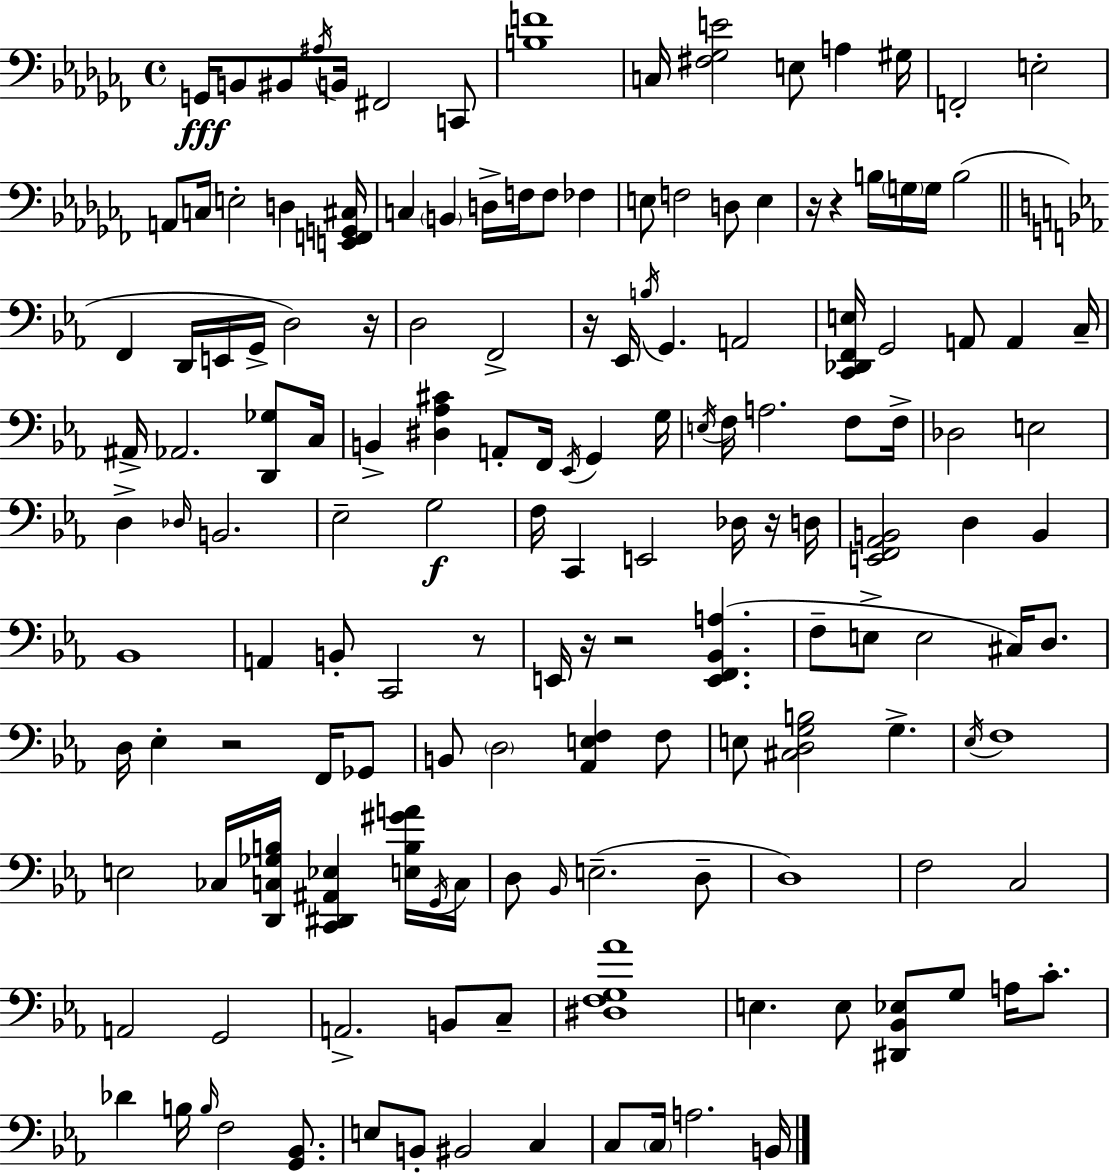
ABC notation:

X:1
T:
M:C
L:1/8
K:Abm clef=bass
!fff!=G,,/2 =B,, ^B,, {/^A,/2} =B,,/2 ^F,,4 =C,, | [=B,=F]8 | =C,/2 [^F,G,=E]4 =E, =A,2 ^G,/2 | .=F,,4 .=E,4 |
=A,, =C,/2 .=E,4 =D,2 [=E,,=F,,=G,,^C,]/2 | =C,2 =B,,2 !accent!=D,/2 =F,/2 =F, _F,2 | =E, =F,4 =D, =E,2 | z/2 z2 =B,/2 =G,/2 =G,/2 (=B,4 ||
K:Cm clef=bass
F,,2 D,,/2 =E,,/2 !accent!G,,/2 D,4) z/2 | D,4 !accent!F,,4 | z/2 E,,/2 {/=B,/2} G,,3 =A,,4 | [C,,_D,,F,,=E,]/2 G,,4 =A,, =A,,2 !tenuto!C,/2 |
!accent!^A,,/2 _A,,6 [D,,_G,] C,/2 | !accent!=B,,2 [^D,A,^C]2 .=A,, F,,/2 {/E,,/2} G,,2 G,/2 | {/=E,/2} F,/2 =A,6 F, !accent!F,/2 | _D,4 =E,4 |
!accent!D,2 {_D,/2} =B,,6 | !tenuto!E,4 !f!G,4 | F,/2 C,,2 =E,,4 _D,/2 z/2 =D,/2 | [=E,,F,,A,,=B,,]4 D,2 =B,,2 |
B,,8 | =A,,2 .=B,, C,,4 z | =E,,/2 z/2 z4 ([=E,,F,,B,,=A,]3 | !tenuto!F, !accent!=E, =E,4 ^C,/2) D,3/2 |
D,/2 .E,2 z4 F,,/2 _G,, | =B,, D,4 [A,,=E,F,]2 F, | =E, [^C,D,G,=B,]4 !accent!G,3 | {/E,/2} F,8 |
=E,4 _C,/2 [D,,=C,_G,=B,]/2 [=C,,^D,,^A,,_E,]2 [=E,=B,^G=A]/2 {/=G,,/2} =C,/2 | D, {B,,/2} (!tenuto!=E,6 !tenuto!D, | D,8) | F,4 C,4 |
=A,,4 G,,4 | !accent!=A,,6 =B,, !tenuto!C, | [^D,F,G,A]8 | =E,3 =E, [^D,,B,,_E,] G, =A,/2 .C3/2 |
_D2 =B,/2 {=B,/2} F,4 [G,,_B,,]3/2 | =E, .=B,, ^B,,4 C,2 | C, C,/2 =A,6 =B,,/2 |]